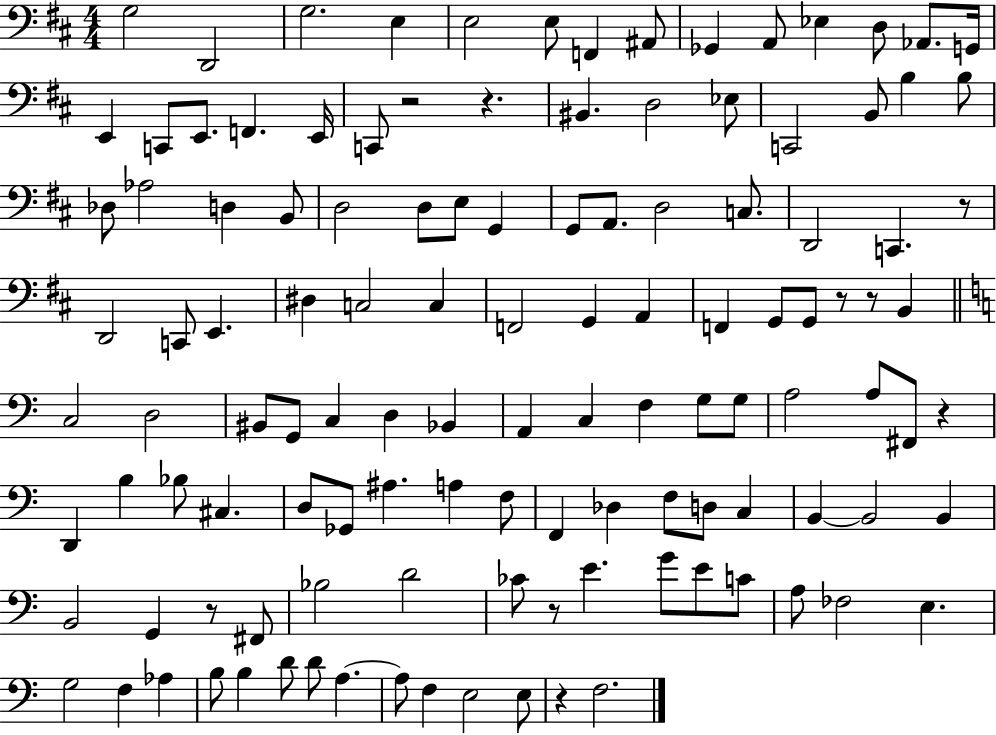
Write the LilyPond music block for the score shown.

{
  \clef bass
  \numericTimeSignature
  \time 4/4
  \key d \major
  g2 d,2 | g2. e4 | e2 e8 f,4 ais,8 | ges,4 a,8 ees4 d8 aes,8. g,16 | \break e,4 c,8 e,8. f,4. e,16 | c,8 r2 r4. | bis,4. d2 ees8 | c,2 b,8 b4 b8 | \break des8 aes2 d4 b,8 | d2 d8 e8 g,4 | g,8 a,8. d2 c8. | d,2 c,4. r8 | \break d,2 c,8 e,4. | dis4 c2 c4 | f,2 g,4 a,4 | f,4 g,8 g,8 r8 r8 b,4 | \break \bar "||" \break \key a \minor c2 d2 | bis,8 g,8 c4 d4 bes,4 | a,4 c4 f4 g8 g8 | a2 a8 fis,8 r4 | \break d,4 b4 bes8 cis4. | d8 ges,8 ais4. a4 f8 | f,4 des4 f8 d8 c4 | b,4~ b,2 b,4 | \break b,2 g,4 r8 fis,8 | bes2 d'2 | ces'8 r8 e'4. g'8 e'8 c'8 | a8 fes2 e4. | \break g2 f4 aes4 | b8 b4 d'8 d'8 a4.~ | a8 f4 e2 e8 | r4 f2. | \break \bar "|."
}